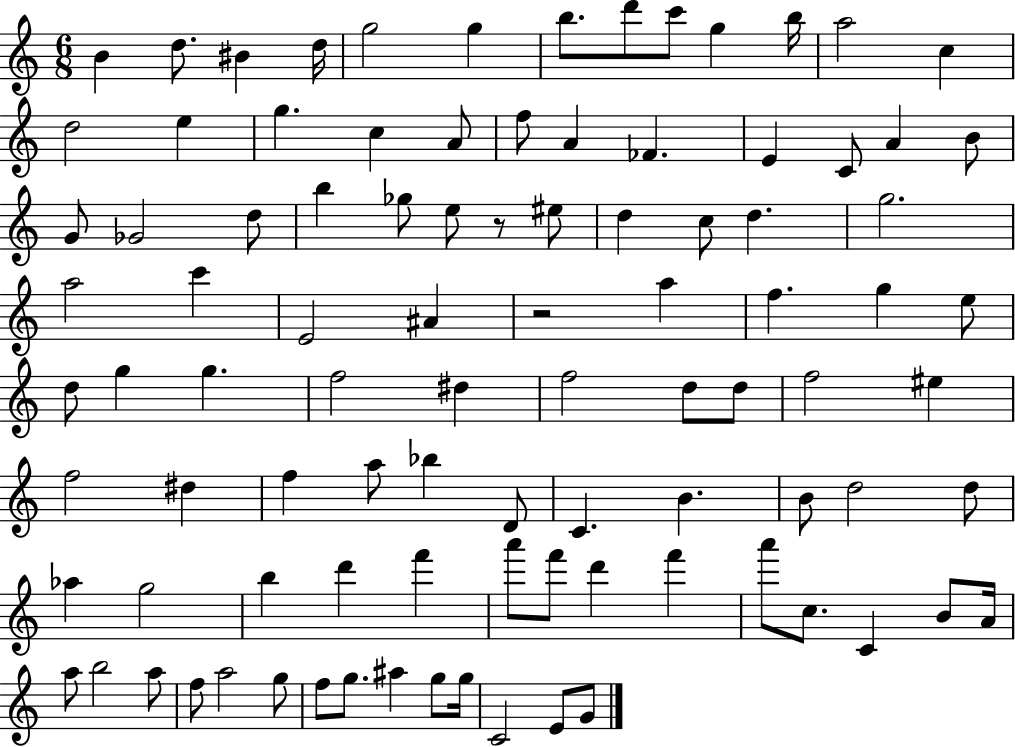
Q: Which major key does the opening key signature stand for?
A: C major